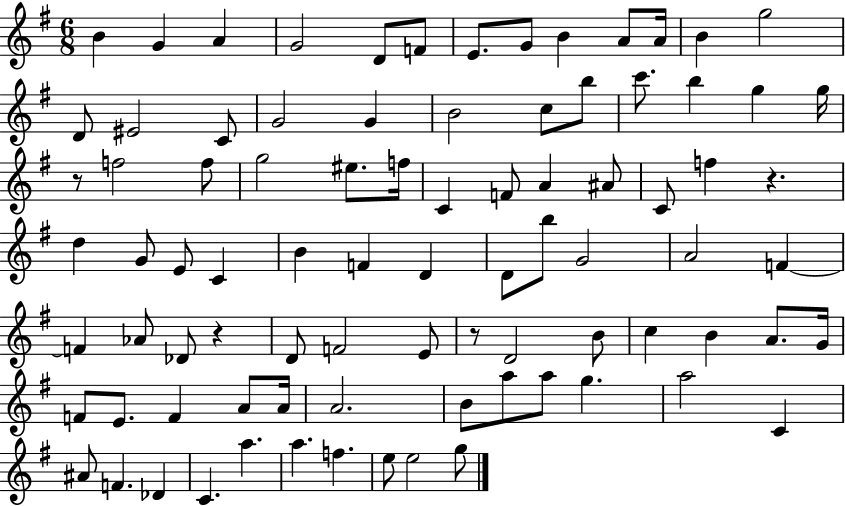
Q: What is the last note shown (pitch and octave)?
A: G5